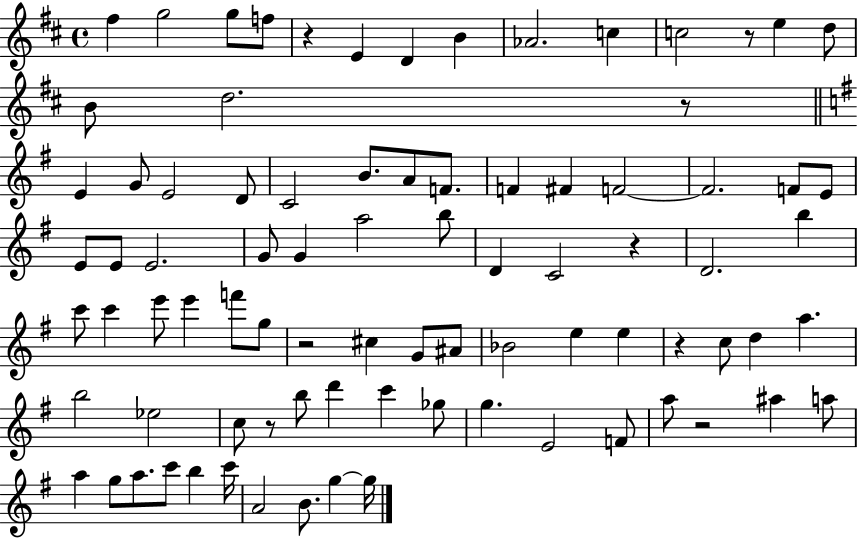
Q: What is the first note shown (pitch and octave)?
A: F#5